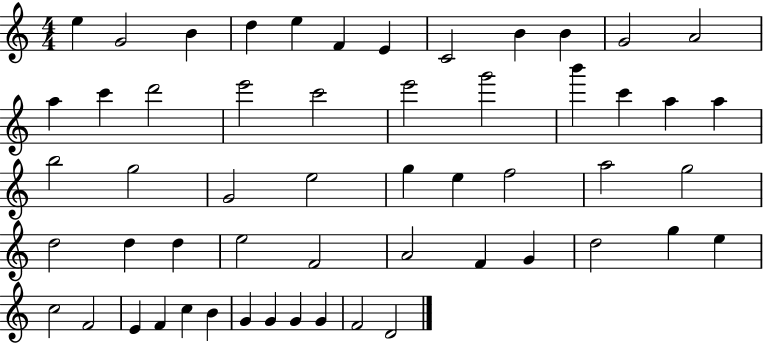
X:1
T:
M:4/4
L:1/8
K:C
e2 G4 B2 | d2 e2 F2 E2 | C4 B2 B2 | G4 A4 |
a2 c'2 d'4 | e'4 c'4 | e'4 g'4 | b'2 c'2 a2 a2 |
b4 g4 | G4 e4 | g2 e2 f4 | a4 g4 |
d4 d2 d2 | e4 F4 | A4 F2 G2 | d4 g2 e2 |
c4 F4 | E2 F2 c2 B2 | G2 G2 G2 G2 | F4 D4 |]